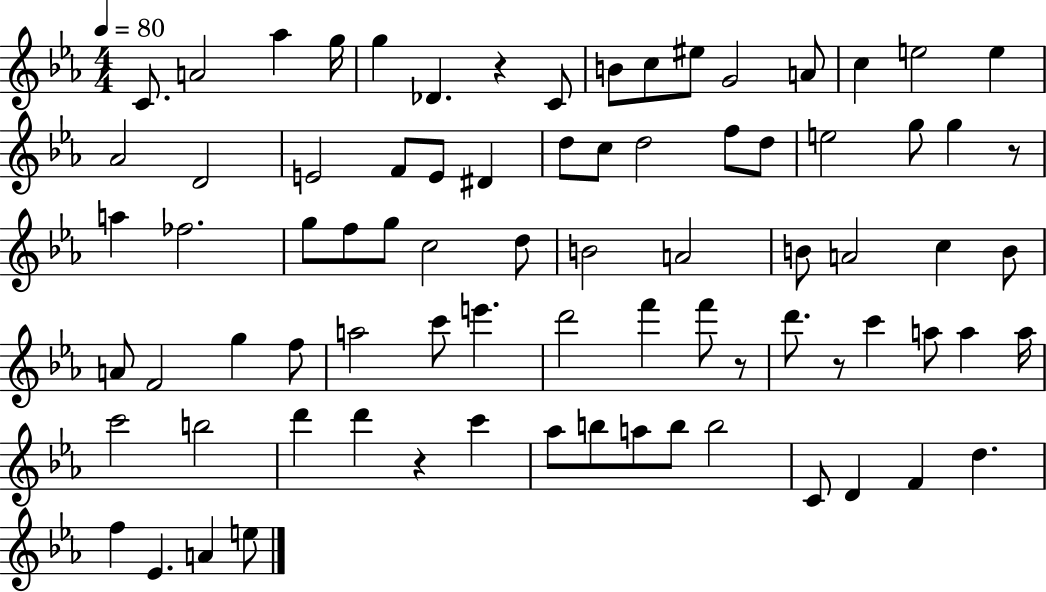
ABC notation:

X:1
T:
M:4/4
L:1/8
Q:1/4=80
K:Eb
C3/2 =A4 _a2 g/2 | g2 _D3 z2 C | =B c ^e G4 =A | c2 =e4 =e2 |
A4 D4 | =E4 F =E ^D2 | d c d4 f d | =e4 g g2 z |
=a2 _f6 | g f g c4 d | =B4 =A4 | =B =A4 c2 =B |
=A F4 g2 f | =a4 c' =e'3 | d'4 f'2 f' z | d'3/2 z c'2 =a =a2 =a/2 |
c'4 =b4 | d'2 d'2 z2 c'2 | a =b =a =b =b4 | C D2 F2 d3 |
f2 E3 =A2 =e |]